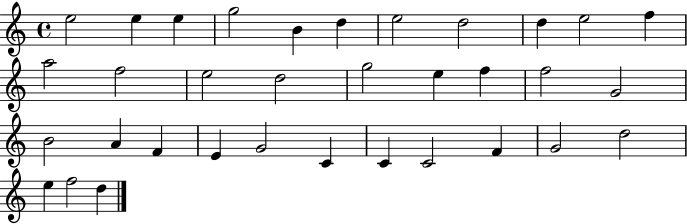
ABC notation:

X:1
T:
M:C
L:1/8
K:C
e4 e2 e2 | g4 B2 d2 | e4 d4 | d2 e4 f2 |
a4 f4 | e4 d4 | g4 e2 f2 | f4 G4 |
B4 A2 F2 | E2 G4 C2 | C2 C4 F2 | G4 d4 |
e2 f4 d2 |]